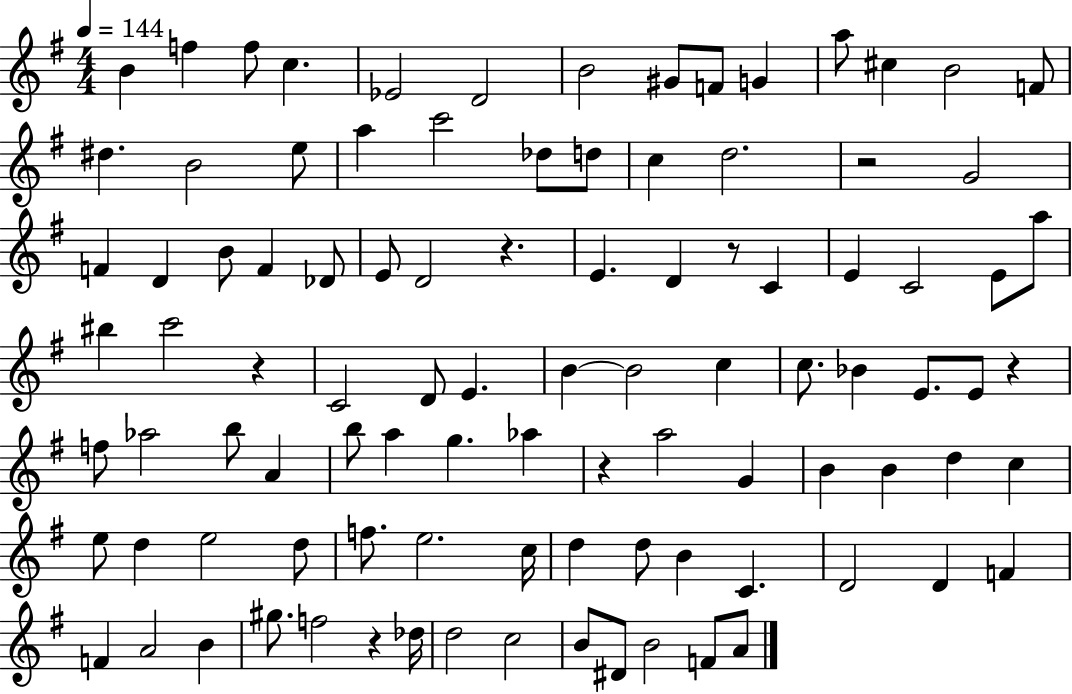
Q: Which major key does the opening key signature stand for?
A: G major